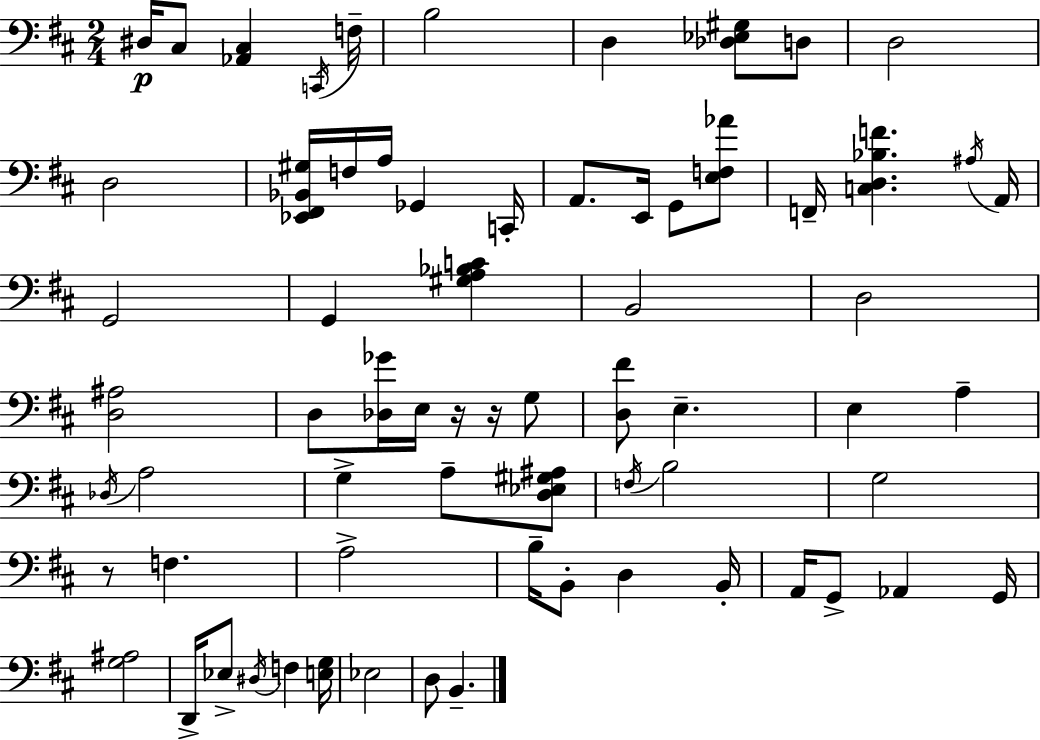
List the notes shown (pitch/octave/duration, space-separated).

D#3/s C#3/e [Ab2,C#3]/q {C2/s} F3/s B3/h D3/q [Db3,Eb3,G#3]/e D3/e D3/h D3/h [Eb2,F#2,Bb2,G#3]/s F3/s A3/s Gb2/q C2/s A2/e. E2/s G2/e [E3,F3,Ab4]/e F2/s [C3,D3,Bb3,F4]/q. {A#3/s} A2/s G2/h G2/q [G#3,A3,Bb3,C4]/q B2/h D3/h [D3,A#3]/h D3/e [Db3,Gb4]/s E3/s R/s R/s G3/e [D3,F#4]/e E3/q. E3/q A3/q {Db3/s} A3/h G3/q A3/e [D3,Eb3,G#3,A#3]/e {F3/s} B3/h G3/h R/e F3/q. A3/h B3/s B2/e D3/q B2/s A2/s G2/e Ab2/q G2/s [G3,A#3]/h D2/s Eb3/e {D#3/s} F3/q [E3,G3]/s Eb3/h D3/e B2/q.